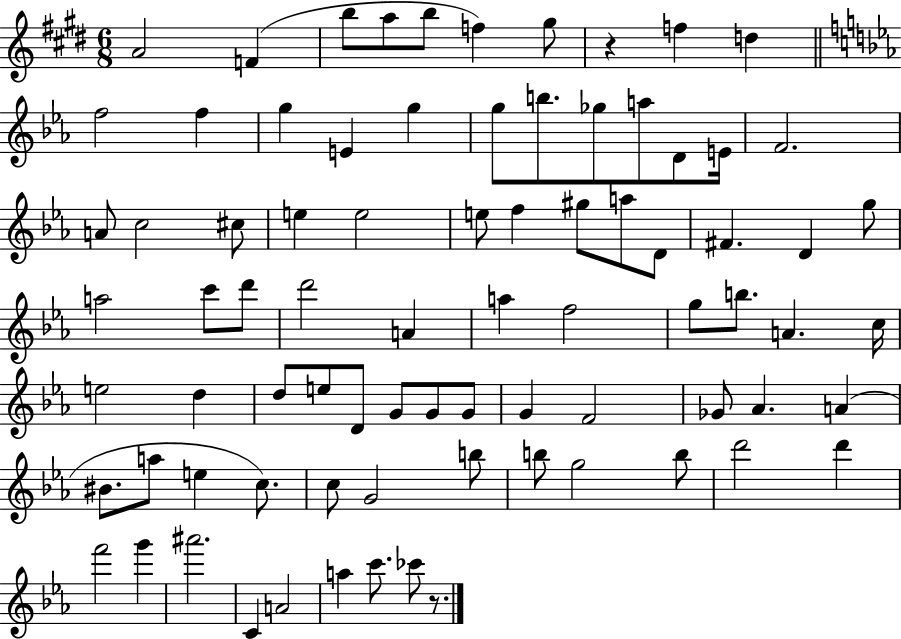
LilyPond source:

{
  \clef treble
  \numericTimeSignature
  \time 6/8
  \key e \major
  a'2 f'4( | b''8 a''8 b''8 f''4) gis''8 | r4 f''4 d''4 | \bar "||" \break \key ees \major f''2 f''4 | g''4 e'4 g''4 | g''8 b''8. ges''8 a''8 d'8 e'16 | f'2. | \break a'8 c''2 cis''8 | e''4 e''2 | e''8 f''4 gis''8 a''8 d'8 | fis'4. d'4 g''8 | \break a''2 c'''8 d'''8 | d'''2 a'4 | a''4 f''2 | g''8 b''8. a'4. c''16 | \break e''2 d''4 | d''8 e''8 d'8 g'8 g'8 g'8 | g'4 f'2 | ges'8 aes'4. a'4( | \break bis'8. a''8 e''4 c''8.) | c''8 g'2 b''8 | b''8 g''2 b''8 | d'''2 d'''4 | \break f'''2 g'''4 | ais'''2. | c'4 a'2 | a''4 c'''8. ces'''8 r8. | \break \bar "|."
}